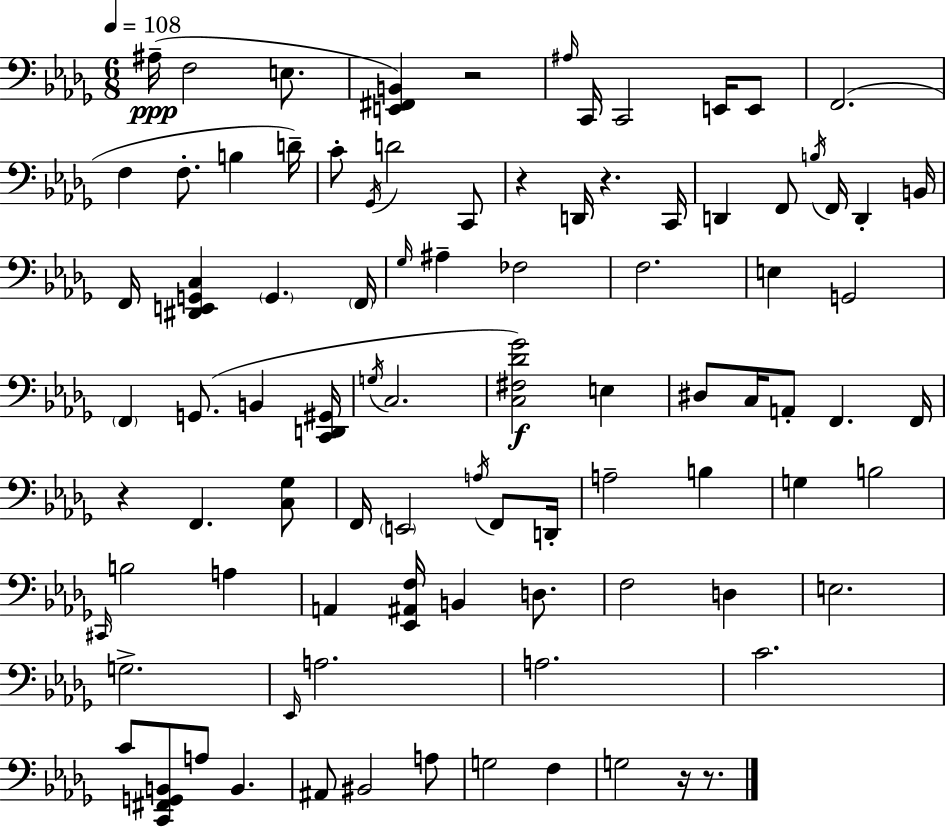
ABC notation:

X:1
T:
M:6/8
L:1/8
Q:1/4=108
K:Bbm clef=bass
(!ppp!!tenuto!^A,/2 F,4 =E,3/2 | [=E,,^F,,=B,,]2) z4 | {^A,/2} C,,/2 C,,4 =E,,/2 =E,, | (F,,6 |
F,2 .F,3/2 =B,2 !tenuto!=D/2) | .C {/G,,/2} =D4 C,, | z2 =D,,/2 z3 C,,/2 | =D,,2 F,, {/=B,/2} F,,/2 .=D,,2 =B,,/2 |
F,,/2 [^D,,=E,,=G,,C,]2 =G,,3 F,,/2 | {G,/2} !tenuto!^A,2 _F,4 | F,6 | =E,2 =G,,4 |
F,,2 (=G,,3/2 =B,,2 [C,,=D,,^G,,]/2 | {/=G,/2} C,6 | !f![C,^F,DG]4) =E,2 | ^D, C,/2 .=A,, F,,3 F,,/2 |
z2 F,,3 [C,G,] | F,,/2 =E,,4 {/=A,/2} F,, .=D,,/2 | !tenuto!=A,4 =B,2 | =G,2 =B,4 |
{^C,,/2} =B,4 =A,2 | =A,,2 [E,,^A,,F,]/2 =B,,2 =D,3/2 | F,4 =D,2 | =E,6 |
!accent!=G,6 | {E,,/2} =A,6 | =A,6 | C6 |
C [C,,^F,,=G,,=B,,] =A, =B,,3 | ^A,, ^B,,4 =A, | =G,4 F,2 | =G,4 z/2 z3/2 |]